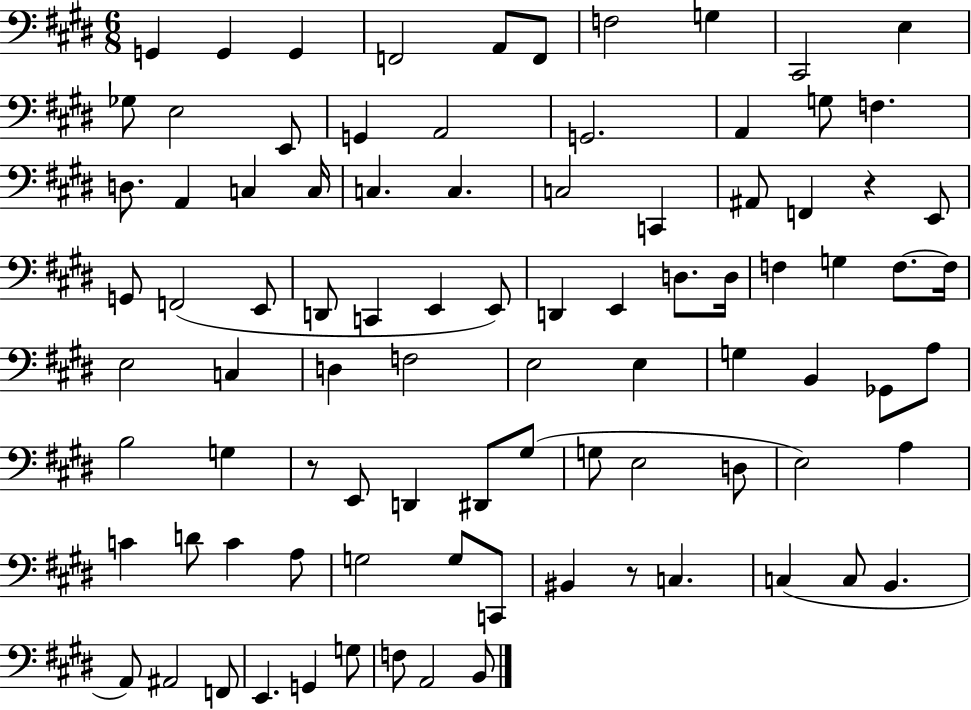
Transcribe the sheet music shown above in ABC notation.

X:1
T:
M:6/8
L:1/8
K:E clef=bass
=G,,2 =G,,2 =G,,2 | =F,,4 A,, =F,, | =F,4 =G,2 | C,,4 E,2 |
_G, E,4 E,, | =G,,2 A,,4 | =G,,6 | A,,2 =G, =F,3 |
=D,3/2 A,,2 =C,2 =C,/2 | =C,3 =C,3 | =C,4 =C,,2 | ^A,, =F,,2 z2 E,, |
=G,, (=F,,4 E,, | =D,, =C,,2 E,,2 E,,) | =D,,2 E,,2 =D,3/2 =D,/2 | =F,2 =G,2 =F,3/2- =F,/2 |
E,4 =C,2 | =D,2 =F,4 | E,4 E,2 | =G,2 B,,2 _G,, A, |
B,4 =G,2 | z E,, =D,,2 ^D,, (G, | =G, E,4 =D, | E,4) A,2 |
=C2 =D =C2 A, | =G,4 =G, =C,, | ^B,,2 z =C,3 | (=C,2 =C, B,,3 |
A,,) ^A,,4 =F,, | E,,3 =G,,2 =G, | =F, A,,4 B,, |]